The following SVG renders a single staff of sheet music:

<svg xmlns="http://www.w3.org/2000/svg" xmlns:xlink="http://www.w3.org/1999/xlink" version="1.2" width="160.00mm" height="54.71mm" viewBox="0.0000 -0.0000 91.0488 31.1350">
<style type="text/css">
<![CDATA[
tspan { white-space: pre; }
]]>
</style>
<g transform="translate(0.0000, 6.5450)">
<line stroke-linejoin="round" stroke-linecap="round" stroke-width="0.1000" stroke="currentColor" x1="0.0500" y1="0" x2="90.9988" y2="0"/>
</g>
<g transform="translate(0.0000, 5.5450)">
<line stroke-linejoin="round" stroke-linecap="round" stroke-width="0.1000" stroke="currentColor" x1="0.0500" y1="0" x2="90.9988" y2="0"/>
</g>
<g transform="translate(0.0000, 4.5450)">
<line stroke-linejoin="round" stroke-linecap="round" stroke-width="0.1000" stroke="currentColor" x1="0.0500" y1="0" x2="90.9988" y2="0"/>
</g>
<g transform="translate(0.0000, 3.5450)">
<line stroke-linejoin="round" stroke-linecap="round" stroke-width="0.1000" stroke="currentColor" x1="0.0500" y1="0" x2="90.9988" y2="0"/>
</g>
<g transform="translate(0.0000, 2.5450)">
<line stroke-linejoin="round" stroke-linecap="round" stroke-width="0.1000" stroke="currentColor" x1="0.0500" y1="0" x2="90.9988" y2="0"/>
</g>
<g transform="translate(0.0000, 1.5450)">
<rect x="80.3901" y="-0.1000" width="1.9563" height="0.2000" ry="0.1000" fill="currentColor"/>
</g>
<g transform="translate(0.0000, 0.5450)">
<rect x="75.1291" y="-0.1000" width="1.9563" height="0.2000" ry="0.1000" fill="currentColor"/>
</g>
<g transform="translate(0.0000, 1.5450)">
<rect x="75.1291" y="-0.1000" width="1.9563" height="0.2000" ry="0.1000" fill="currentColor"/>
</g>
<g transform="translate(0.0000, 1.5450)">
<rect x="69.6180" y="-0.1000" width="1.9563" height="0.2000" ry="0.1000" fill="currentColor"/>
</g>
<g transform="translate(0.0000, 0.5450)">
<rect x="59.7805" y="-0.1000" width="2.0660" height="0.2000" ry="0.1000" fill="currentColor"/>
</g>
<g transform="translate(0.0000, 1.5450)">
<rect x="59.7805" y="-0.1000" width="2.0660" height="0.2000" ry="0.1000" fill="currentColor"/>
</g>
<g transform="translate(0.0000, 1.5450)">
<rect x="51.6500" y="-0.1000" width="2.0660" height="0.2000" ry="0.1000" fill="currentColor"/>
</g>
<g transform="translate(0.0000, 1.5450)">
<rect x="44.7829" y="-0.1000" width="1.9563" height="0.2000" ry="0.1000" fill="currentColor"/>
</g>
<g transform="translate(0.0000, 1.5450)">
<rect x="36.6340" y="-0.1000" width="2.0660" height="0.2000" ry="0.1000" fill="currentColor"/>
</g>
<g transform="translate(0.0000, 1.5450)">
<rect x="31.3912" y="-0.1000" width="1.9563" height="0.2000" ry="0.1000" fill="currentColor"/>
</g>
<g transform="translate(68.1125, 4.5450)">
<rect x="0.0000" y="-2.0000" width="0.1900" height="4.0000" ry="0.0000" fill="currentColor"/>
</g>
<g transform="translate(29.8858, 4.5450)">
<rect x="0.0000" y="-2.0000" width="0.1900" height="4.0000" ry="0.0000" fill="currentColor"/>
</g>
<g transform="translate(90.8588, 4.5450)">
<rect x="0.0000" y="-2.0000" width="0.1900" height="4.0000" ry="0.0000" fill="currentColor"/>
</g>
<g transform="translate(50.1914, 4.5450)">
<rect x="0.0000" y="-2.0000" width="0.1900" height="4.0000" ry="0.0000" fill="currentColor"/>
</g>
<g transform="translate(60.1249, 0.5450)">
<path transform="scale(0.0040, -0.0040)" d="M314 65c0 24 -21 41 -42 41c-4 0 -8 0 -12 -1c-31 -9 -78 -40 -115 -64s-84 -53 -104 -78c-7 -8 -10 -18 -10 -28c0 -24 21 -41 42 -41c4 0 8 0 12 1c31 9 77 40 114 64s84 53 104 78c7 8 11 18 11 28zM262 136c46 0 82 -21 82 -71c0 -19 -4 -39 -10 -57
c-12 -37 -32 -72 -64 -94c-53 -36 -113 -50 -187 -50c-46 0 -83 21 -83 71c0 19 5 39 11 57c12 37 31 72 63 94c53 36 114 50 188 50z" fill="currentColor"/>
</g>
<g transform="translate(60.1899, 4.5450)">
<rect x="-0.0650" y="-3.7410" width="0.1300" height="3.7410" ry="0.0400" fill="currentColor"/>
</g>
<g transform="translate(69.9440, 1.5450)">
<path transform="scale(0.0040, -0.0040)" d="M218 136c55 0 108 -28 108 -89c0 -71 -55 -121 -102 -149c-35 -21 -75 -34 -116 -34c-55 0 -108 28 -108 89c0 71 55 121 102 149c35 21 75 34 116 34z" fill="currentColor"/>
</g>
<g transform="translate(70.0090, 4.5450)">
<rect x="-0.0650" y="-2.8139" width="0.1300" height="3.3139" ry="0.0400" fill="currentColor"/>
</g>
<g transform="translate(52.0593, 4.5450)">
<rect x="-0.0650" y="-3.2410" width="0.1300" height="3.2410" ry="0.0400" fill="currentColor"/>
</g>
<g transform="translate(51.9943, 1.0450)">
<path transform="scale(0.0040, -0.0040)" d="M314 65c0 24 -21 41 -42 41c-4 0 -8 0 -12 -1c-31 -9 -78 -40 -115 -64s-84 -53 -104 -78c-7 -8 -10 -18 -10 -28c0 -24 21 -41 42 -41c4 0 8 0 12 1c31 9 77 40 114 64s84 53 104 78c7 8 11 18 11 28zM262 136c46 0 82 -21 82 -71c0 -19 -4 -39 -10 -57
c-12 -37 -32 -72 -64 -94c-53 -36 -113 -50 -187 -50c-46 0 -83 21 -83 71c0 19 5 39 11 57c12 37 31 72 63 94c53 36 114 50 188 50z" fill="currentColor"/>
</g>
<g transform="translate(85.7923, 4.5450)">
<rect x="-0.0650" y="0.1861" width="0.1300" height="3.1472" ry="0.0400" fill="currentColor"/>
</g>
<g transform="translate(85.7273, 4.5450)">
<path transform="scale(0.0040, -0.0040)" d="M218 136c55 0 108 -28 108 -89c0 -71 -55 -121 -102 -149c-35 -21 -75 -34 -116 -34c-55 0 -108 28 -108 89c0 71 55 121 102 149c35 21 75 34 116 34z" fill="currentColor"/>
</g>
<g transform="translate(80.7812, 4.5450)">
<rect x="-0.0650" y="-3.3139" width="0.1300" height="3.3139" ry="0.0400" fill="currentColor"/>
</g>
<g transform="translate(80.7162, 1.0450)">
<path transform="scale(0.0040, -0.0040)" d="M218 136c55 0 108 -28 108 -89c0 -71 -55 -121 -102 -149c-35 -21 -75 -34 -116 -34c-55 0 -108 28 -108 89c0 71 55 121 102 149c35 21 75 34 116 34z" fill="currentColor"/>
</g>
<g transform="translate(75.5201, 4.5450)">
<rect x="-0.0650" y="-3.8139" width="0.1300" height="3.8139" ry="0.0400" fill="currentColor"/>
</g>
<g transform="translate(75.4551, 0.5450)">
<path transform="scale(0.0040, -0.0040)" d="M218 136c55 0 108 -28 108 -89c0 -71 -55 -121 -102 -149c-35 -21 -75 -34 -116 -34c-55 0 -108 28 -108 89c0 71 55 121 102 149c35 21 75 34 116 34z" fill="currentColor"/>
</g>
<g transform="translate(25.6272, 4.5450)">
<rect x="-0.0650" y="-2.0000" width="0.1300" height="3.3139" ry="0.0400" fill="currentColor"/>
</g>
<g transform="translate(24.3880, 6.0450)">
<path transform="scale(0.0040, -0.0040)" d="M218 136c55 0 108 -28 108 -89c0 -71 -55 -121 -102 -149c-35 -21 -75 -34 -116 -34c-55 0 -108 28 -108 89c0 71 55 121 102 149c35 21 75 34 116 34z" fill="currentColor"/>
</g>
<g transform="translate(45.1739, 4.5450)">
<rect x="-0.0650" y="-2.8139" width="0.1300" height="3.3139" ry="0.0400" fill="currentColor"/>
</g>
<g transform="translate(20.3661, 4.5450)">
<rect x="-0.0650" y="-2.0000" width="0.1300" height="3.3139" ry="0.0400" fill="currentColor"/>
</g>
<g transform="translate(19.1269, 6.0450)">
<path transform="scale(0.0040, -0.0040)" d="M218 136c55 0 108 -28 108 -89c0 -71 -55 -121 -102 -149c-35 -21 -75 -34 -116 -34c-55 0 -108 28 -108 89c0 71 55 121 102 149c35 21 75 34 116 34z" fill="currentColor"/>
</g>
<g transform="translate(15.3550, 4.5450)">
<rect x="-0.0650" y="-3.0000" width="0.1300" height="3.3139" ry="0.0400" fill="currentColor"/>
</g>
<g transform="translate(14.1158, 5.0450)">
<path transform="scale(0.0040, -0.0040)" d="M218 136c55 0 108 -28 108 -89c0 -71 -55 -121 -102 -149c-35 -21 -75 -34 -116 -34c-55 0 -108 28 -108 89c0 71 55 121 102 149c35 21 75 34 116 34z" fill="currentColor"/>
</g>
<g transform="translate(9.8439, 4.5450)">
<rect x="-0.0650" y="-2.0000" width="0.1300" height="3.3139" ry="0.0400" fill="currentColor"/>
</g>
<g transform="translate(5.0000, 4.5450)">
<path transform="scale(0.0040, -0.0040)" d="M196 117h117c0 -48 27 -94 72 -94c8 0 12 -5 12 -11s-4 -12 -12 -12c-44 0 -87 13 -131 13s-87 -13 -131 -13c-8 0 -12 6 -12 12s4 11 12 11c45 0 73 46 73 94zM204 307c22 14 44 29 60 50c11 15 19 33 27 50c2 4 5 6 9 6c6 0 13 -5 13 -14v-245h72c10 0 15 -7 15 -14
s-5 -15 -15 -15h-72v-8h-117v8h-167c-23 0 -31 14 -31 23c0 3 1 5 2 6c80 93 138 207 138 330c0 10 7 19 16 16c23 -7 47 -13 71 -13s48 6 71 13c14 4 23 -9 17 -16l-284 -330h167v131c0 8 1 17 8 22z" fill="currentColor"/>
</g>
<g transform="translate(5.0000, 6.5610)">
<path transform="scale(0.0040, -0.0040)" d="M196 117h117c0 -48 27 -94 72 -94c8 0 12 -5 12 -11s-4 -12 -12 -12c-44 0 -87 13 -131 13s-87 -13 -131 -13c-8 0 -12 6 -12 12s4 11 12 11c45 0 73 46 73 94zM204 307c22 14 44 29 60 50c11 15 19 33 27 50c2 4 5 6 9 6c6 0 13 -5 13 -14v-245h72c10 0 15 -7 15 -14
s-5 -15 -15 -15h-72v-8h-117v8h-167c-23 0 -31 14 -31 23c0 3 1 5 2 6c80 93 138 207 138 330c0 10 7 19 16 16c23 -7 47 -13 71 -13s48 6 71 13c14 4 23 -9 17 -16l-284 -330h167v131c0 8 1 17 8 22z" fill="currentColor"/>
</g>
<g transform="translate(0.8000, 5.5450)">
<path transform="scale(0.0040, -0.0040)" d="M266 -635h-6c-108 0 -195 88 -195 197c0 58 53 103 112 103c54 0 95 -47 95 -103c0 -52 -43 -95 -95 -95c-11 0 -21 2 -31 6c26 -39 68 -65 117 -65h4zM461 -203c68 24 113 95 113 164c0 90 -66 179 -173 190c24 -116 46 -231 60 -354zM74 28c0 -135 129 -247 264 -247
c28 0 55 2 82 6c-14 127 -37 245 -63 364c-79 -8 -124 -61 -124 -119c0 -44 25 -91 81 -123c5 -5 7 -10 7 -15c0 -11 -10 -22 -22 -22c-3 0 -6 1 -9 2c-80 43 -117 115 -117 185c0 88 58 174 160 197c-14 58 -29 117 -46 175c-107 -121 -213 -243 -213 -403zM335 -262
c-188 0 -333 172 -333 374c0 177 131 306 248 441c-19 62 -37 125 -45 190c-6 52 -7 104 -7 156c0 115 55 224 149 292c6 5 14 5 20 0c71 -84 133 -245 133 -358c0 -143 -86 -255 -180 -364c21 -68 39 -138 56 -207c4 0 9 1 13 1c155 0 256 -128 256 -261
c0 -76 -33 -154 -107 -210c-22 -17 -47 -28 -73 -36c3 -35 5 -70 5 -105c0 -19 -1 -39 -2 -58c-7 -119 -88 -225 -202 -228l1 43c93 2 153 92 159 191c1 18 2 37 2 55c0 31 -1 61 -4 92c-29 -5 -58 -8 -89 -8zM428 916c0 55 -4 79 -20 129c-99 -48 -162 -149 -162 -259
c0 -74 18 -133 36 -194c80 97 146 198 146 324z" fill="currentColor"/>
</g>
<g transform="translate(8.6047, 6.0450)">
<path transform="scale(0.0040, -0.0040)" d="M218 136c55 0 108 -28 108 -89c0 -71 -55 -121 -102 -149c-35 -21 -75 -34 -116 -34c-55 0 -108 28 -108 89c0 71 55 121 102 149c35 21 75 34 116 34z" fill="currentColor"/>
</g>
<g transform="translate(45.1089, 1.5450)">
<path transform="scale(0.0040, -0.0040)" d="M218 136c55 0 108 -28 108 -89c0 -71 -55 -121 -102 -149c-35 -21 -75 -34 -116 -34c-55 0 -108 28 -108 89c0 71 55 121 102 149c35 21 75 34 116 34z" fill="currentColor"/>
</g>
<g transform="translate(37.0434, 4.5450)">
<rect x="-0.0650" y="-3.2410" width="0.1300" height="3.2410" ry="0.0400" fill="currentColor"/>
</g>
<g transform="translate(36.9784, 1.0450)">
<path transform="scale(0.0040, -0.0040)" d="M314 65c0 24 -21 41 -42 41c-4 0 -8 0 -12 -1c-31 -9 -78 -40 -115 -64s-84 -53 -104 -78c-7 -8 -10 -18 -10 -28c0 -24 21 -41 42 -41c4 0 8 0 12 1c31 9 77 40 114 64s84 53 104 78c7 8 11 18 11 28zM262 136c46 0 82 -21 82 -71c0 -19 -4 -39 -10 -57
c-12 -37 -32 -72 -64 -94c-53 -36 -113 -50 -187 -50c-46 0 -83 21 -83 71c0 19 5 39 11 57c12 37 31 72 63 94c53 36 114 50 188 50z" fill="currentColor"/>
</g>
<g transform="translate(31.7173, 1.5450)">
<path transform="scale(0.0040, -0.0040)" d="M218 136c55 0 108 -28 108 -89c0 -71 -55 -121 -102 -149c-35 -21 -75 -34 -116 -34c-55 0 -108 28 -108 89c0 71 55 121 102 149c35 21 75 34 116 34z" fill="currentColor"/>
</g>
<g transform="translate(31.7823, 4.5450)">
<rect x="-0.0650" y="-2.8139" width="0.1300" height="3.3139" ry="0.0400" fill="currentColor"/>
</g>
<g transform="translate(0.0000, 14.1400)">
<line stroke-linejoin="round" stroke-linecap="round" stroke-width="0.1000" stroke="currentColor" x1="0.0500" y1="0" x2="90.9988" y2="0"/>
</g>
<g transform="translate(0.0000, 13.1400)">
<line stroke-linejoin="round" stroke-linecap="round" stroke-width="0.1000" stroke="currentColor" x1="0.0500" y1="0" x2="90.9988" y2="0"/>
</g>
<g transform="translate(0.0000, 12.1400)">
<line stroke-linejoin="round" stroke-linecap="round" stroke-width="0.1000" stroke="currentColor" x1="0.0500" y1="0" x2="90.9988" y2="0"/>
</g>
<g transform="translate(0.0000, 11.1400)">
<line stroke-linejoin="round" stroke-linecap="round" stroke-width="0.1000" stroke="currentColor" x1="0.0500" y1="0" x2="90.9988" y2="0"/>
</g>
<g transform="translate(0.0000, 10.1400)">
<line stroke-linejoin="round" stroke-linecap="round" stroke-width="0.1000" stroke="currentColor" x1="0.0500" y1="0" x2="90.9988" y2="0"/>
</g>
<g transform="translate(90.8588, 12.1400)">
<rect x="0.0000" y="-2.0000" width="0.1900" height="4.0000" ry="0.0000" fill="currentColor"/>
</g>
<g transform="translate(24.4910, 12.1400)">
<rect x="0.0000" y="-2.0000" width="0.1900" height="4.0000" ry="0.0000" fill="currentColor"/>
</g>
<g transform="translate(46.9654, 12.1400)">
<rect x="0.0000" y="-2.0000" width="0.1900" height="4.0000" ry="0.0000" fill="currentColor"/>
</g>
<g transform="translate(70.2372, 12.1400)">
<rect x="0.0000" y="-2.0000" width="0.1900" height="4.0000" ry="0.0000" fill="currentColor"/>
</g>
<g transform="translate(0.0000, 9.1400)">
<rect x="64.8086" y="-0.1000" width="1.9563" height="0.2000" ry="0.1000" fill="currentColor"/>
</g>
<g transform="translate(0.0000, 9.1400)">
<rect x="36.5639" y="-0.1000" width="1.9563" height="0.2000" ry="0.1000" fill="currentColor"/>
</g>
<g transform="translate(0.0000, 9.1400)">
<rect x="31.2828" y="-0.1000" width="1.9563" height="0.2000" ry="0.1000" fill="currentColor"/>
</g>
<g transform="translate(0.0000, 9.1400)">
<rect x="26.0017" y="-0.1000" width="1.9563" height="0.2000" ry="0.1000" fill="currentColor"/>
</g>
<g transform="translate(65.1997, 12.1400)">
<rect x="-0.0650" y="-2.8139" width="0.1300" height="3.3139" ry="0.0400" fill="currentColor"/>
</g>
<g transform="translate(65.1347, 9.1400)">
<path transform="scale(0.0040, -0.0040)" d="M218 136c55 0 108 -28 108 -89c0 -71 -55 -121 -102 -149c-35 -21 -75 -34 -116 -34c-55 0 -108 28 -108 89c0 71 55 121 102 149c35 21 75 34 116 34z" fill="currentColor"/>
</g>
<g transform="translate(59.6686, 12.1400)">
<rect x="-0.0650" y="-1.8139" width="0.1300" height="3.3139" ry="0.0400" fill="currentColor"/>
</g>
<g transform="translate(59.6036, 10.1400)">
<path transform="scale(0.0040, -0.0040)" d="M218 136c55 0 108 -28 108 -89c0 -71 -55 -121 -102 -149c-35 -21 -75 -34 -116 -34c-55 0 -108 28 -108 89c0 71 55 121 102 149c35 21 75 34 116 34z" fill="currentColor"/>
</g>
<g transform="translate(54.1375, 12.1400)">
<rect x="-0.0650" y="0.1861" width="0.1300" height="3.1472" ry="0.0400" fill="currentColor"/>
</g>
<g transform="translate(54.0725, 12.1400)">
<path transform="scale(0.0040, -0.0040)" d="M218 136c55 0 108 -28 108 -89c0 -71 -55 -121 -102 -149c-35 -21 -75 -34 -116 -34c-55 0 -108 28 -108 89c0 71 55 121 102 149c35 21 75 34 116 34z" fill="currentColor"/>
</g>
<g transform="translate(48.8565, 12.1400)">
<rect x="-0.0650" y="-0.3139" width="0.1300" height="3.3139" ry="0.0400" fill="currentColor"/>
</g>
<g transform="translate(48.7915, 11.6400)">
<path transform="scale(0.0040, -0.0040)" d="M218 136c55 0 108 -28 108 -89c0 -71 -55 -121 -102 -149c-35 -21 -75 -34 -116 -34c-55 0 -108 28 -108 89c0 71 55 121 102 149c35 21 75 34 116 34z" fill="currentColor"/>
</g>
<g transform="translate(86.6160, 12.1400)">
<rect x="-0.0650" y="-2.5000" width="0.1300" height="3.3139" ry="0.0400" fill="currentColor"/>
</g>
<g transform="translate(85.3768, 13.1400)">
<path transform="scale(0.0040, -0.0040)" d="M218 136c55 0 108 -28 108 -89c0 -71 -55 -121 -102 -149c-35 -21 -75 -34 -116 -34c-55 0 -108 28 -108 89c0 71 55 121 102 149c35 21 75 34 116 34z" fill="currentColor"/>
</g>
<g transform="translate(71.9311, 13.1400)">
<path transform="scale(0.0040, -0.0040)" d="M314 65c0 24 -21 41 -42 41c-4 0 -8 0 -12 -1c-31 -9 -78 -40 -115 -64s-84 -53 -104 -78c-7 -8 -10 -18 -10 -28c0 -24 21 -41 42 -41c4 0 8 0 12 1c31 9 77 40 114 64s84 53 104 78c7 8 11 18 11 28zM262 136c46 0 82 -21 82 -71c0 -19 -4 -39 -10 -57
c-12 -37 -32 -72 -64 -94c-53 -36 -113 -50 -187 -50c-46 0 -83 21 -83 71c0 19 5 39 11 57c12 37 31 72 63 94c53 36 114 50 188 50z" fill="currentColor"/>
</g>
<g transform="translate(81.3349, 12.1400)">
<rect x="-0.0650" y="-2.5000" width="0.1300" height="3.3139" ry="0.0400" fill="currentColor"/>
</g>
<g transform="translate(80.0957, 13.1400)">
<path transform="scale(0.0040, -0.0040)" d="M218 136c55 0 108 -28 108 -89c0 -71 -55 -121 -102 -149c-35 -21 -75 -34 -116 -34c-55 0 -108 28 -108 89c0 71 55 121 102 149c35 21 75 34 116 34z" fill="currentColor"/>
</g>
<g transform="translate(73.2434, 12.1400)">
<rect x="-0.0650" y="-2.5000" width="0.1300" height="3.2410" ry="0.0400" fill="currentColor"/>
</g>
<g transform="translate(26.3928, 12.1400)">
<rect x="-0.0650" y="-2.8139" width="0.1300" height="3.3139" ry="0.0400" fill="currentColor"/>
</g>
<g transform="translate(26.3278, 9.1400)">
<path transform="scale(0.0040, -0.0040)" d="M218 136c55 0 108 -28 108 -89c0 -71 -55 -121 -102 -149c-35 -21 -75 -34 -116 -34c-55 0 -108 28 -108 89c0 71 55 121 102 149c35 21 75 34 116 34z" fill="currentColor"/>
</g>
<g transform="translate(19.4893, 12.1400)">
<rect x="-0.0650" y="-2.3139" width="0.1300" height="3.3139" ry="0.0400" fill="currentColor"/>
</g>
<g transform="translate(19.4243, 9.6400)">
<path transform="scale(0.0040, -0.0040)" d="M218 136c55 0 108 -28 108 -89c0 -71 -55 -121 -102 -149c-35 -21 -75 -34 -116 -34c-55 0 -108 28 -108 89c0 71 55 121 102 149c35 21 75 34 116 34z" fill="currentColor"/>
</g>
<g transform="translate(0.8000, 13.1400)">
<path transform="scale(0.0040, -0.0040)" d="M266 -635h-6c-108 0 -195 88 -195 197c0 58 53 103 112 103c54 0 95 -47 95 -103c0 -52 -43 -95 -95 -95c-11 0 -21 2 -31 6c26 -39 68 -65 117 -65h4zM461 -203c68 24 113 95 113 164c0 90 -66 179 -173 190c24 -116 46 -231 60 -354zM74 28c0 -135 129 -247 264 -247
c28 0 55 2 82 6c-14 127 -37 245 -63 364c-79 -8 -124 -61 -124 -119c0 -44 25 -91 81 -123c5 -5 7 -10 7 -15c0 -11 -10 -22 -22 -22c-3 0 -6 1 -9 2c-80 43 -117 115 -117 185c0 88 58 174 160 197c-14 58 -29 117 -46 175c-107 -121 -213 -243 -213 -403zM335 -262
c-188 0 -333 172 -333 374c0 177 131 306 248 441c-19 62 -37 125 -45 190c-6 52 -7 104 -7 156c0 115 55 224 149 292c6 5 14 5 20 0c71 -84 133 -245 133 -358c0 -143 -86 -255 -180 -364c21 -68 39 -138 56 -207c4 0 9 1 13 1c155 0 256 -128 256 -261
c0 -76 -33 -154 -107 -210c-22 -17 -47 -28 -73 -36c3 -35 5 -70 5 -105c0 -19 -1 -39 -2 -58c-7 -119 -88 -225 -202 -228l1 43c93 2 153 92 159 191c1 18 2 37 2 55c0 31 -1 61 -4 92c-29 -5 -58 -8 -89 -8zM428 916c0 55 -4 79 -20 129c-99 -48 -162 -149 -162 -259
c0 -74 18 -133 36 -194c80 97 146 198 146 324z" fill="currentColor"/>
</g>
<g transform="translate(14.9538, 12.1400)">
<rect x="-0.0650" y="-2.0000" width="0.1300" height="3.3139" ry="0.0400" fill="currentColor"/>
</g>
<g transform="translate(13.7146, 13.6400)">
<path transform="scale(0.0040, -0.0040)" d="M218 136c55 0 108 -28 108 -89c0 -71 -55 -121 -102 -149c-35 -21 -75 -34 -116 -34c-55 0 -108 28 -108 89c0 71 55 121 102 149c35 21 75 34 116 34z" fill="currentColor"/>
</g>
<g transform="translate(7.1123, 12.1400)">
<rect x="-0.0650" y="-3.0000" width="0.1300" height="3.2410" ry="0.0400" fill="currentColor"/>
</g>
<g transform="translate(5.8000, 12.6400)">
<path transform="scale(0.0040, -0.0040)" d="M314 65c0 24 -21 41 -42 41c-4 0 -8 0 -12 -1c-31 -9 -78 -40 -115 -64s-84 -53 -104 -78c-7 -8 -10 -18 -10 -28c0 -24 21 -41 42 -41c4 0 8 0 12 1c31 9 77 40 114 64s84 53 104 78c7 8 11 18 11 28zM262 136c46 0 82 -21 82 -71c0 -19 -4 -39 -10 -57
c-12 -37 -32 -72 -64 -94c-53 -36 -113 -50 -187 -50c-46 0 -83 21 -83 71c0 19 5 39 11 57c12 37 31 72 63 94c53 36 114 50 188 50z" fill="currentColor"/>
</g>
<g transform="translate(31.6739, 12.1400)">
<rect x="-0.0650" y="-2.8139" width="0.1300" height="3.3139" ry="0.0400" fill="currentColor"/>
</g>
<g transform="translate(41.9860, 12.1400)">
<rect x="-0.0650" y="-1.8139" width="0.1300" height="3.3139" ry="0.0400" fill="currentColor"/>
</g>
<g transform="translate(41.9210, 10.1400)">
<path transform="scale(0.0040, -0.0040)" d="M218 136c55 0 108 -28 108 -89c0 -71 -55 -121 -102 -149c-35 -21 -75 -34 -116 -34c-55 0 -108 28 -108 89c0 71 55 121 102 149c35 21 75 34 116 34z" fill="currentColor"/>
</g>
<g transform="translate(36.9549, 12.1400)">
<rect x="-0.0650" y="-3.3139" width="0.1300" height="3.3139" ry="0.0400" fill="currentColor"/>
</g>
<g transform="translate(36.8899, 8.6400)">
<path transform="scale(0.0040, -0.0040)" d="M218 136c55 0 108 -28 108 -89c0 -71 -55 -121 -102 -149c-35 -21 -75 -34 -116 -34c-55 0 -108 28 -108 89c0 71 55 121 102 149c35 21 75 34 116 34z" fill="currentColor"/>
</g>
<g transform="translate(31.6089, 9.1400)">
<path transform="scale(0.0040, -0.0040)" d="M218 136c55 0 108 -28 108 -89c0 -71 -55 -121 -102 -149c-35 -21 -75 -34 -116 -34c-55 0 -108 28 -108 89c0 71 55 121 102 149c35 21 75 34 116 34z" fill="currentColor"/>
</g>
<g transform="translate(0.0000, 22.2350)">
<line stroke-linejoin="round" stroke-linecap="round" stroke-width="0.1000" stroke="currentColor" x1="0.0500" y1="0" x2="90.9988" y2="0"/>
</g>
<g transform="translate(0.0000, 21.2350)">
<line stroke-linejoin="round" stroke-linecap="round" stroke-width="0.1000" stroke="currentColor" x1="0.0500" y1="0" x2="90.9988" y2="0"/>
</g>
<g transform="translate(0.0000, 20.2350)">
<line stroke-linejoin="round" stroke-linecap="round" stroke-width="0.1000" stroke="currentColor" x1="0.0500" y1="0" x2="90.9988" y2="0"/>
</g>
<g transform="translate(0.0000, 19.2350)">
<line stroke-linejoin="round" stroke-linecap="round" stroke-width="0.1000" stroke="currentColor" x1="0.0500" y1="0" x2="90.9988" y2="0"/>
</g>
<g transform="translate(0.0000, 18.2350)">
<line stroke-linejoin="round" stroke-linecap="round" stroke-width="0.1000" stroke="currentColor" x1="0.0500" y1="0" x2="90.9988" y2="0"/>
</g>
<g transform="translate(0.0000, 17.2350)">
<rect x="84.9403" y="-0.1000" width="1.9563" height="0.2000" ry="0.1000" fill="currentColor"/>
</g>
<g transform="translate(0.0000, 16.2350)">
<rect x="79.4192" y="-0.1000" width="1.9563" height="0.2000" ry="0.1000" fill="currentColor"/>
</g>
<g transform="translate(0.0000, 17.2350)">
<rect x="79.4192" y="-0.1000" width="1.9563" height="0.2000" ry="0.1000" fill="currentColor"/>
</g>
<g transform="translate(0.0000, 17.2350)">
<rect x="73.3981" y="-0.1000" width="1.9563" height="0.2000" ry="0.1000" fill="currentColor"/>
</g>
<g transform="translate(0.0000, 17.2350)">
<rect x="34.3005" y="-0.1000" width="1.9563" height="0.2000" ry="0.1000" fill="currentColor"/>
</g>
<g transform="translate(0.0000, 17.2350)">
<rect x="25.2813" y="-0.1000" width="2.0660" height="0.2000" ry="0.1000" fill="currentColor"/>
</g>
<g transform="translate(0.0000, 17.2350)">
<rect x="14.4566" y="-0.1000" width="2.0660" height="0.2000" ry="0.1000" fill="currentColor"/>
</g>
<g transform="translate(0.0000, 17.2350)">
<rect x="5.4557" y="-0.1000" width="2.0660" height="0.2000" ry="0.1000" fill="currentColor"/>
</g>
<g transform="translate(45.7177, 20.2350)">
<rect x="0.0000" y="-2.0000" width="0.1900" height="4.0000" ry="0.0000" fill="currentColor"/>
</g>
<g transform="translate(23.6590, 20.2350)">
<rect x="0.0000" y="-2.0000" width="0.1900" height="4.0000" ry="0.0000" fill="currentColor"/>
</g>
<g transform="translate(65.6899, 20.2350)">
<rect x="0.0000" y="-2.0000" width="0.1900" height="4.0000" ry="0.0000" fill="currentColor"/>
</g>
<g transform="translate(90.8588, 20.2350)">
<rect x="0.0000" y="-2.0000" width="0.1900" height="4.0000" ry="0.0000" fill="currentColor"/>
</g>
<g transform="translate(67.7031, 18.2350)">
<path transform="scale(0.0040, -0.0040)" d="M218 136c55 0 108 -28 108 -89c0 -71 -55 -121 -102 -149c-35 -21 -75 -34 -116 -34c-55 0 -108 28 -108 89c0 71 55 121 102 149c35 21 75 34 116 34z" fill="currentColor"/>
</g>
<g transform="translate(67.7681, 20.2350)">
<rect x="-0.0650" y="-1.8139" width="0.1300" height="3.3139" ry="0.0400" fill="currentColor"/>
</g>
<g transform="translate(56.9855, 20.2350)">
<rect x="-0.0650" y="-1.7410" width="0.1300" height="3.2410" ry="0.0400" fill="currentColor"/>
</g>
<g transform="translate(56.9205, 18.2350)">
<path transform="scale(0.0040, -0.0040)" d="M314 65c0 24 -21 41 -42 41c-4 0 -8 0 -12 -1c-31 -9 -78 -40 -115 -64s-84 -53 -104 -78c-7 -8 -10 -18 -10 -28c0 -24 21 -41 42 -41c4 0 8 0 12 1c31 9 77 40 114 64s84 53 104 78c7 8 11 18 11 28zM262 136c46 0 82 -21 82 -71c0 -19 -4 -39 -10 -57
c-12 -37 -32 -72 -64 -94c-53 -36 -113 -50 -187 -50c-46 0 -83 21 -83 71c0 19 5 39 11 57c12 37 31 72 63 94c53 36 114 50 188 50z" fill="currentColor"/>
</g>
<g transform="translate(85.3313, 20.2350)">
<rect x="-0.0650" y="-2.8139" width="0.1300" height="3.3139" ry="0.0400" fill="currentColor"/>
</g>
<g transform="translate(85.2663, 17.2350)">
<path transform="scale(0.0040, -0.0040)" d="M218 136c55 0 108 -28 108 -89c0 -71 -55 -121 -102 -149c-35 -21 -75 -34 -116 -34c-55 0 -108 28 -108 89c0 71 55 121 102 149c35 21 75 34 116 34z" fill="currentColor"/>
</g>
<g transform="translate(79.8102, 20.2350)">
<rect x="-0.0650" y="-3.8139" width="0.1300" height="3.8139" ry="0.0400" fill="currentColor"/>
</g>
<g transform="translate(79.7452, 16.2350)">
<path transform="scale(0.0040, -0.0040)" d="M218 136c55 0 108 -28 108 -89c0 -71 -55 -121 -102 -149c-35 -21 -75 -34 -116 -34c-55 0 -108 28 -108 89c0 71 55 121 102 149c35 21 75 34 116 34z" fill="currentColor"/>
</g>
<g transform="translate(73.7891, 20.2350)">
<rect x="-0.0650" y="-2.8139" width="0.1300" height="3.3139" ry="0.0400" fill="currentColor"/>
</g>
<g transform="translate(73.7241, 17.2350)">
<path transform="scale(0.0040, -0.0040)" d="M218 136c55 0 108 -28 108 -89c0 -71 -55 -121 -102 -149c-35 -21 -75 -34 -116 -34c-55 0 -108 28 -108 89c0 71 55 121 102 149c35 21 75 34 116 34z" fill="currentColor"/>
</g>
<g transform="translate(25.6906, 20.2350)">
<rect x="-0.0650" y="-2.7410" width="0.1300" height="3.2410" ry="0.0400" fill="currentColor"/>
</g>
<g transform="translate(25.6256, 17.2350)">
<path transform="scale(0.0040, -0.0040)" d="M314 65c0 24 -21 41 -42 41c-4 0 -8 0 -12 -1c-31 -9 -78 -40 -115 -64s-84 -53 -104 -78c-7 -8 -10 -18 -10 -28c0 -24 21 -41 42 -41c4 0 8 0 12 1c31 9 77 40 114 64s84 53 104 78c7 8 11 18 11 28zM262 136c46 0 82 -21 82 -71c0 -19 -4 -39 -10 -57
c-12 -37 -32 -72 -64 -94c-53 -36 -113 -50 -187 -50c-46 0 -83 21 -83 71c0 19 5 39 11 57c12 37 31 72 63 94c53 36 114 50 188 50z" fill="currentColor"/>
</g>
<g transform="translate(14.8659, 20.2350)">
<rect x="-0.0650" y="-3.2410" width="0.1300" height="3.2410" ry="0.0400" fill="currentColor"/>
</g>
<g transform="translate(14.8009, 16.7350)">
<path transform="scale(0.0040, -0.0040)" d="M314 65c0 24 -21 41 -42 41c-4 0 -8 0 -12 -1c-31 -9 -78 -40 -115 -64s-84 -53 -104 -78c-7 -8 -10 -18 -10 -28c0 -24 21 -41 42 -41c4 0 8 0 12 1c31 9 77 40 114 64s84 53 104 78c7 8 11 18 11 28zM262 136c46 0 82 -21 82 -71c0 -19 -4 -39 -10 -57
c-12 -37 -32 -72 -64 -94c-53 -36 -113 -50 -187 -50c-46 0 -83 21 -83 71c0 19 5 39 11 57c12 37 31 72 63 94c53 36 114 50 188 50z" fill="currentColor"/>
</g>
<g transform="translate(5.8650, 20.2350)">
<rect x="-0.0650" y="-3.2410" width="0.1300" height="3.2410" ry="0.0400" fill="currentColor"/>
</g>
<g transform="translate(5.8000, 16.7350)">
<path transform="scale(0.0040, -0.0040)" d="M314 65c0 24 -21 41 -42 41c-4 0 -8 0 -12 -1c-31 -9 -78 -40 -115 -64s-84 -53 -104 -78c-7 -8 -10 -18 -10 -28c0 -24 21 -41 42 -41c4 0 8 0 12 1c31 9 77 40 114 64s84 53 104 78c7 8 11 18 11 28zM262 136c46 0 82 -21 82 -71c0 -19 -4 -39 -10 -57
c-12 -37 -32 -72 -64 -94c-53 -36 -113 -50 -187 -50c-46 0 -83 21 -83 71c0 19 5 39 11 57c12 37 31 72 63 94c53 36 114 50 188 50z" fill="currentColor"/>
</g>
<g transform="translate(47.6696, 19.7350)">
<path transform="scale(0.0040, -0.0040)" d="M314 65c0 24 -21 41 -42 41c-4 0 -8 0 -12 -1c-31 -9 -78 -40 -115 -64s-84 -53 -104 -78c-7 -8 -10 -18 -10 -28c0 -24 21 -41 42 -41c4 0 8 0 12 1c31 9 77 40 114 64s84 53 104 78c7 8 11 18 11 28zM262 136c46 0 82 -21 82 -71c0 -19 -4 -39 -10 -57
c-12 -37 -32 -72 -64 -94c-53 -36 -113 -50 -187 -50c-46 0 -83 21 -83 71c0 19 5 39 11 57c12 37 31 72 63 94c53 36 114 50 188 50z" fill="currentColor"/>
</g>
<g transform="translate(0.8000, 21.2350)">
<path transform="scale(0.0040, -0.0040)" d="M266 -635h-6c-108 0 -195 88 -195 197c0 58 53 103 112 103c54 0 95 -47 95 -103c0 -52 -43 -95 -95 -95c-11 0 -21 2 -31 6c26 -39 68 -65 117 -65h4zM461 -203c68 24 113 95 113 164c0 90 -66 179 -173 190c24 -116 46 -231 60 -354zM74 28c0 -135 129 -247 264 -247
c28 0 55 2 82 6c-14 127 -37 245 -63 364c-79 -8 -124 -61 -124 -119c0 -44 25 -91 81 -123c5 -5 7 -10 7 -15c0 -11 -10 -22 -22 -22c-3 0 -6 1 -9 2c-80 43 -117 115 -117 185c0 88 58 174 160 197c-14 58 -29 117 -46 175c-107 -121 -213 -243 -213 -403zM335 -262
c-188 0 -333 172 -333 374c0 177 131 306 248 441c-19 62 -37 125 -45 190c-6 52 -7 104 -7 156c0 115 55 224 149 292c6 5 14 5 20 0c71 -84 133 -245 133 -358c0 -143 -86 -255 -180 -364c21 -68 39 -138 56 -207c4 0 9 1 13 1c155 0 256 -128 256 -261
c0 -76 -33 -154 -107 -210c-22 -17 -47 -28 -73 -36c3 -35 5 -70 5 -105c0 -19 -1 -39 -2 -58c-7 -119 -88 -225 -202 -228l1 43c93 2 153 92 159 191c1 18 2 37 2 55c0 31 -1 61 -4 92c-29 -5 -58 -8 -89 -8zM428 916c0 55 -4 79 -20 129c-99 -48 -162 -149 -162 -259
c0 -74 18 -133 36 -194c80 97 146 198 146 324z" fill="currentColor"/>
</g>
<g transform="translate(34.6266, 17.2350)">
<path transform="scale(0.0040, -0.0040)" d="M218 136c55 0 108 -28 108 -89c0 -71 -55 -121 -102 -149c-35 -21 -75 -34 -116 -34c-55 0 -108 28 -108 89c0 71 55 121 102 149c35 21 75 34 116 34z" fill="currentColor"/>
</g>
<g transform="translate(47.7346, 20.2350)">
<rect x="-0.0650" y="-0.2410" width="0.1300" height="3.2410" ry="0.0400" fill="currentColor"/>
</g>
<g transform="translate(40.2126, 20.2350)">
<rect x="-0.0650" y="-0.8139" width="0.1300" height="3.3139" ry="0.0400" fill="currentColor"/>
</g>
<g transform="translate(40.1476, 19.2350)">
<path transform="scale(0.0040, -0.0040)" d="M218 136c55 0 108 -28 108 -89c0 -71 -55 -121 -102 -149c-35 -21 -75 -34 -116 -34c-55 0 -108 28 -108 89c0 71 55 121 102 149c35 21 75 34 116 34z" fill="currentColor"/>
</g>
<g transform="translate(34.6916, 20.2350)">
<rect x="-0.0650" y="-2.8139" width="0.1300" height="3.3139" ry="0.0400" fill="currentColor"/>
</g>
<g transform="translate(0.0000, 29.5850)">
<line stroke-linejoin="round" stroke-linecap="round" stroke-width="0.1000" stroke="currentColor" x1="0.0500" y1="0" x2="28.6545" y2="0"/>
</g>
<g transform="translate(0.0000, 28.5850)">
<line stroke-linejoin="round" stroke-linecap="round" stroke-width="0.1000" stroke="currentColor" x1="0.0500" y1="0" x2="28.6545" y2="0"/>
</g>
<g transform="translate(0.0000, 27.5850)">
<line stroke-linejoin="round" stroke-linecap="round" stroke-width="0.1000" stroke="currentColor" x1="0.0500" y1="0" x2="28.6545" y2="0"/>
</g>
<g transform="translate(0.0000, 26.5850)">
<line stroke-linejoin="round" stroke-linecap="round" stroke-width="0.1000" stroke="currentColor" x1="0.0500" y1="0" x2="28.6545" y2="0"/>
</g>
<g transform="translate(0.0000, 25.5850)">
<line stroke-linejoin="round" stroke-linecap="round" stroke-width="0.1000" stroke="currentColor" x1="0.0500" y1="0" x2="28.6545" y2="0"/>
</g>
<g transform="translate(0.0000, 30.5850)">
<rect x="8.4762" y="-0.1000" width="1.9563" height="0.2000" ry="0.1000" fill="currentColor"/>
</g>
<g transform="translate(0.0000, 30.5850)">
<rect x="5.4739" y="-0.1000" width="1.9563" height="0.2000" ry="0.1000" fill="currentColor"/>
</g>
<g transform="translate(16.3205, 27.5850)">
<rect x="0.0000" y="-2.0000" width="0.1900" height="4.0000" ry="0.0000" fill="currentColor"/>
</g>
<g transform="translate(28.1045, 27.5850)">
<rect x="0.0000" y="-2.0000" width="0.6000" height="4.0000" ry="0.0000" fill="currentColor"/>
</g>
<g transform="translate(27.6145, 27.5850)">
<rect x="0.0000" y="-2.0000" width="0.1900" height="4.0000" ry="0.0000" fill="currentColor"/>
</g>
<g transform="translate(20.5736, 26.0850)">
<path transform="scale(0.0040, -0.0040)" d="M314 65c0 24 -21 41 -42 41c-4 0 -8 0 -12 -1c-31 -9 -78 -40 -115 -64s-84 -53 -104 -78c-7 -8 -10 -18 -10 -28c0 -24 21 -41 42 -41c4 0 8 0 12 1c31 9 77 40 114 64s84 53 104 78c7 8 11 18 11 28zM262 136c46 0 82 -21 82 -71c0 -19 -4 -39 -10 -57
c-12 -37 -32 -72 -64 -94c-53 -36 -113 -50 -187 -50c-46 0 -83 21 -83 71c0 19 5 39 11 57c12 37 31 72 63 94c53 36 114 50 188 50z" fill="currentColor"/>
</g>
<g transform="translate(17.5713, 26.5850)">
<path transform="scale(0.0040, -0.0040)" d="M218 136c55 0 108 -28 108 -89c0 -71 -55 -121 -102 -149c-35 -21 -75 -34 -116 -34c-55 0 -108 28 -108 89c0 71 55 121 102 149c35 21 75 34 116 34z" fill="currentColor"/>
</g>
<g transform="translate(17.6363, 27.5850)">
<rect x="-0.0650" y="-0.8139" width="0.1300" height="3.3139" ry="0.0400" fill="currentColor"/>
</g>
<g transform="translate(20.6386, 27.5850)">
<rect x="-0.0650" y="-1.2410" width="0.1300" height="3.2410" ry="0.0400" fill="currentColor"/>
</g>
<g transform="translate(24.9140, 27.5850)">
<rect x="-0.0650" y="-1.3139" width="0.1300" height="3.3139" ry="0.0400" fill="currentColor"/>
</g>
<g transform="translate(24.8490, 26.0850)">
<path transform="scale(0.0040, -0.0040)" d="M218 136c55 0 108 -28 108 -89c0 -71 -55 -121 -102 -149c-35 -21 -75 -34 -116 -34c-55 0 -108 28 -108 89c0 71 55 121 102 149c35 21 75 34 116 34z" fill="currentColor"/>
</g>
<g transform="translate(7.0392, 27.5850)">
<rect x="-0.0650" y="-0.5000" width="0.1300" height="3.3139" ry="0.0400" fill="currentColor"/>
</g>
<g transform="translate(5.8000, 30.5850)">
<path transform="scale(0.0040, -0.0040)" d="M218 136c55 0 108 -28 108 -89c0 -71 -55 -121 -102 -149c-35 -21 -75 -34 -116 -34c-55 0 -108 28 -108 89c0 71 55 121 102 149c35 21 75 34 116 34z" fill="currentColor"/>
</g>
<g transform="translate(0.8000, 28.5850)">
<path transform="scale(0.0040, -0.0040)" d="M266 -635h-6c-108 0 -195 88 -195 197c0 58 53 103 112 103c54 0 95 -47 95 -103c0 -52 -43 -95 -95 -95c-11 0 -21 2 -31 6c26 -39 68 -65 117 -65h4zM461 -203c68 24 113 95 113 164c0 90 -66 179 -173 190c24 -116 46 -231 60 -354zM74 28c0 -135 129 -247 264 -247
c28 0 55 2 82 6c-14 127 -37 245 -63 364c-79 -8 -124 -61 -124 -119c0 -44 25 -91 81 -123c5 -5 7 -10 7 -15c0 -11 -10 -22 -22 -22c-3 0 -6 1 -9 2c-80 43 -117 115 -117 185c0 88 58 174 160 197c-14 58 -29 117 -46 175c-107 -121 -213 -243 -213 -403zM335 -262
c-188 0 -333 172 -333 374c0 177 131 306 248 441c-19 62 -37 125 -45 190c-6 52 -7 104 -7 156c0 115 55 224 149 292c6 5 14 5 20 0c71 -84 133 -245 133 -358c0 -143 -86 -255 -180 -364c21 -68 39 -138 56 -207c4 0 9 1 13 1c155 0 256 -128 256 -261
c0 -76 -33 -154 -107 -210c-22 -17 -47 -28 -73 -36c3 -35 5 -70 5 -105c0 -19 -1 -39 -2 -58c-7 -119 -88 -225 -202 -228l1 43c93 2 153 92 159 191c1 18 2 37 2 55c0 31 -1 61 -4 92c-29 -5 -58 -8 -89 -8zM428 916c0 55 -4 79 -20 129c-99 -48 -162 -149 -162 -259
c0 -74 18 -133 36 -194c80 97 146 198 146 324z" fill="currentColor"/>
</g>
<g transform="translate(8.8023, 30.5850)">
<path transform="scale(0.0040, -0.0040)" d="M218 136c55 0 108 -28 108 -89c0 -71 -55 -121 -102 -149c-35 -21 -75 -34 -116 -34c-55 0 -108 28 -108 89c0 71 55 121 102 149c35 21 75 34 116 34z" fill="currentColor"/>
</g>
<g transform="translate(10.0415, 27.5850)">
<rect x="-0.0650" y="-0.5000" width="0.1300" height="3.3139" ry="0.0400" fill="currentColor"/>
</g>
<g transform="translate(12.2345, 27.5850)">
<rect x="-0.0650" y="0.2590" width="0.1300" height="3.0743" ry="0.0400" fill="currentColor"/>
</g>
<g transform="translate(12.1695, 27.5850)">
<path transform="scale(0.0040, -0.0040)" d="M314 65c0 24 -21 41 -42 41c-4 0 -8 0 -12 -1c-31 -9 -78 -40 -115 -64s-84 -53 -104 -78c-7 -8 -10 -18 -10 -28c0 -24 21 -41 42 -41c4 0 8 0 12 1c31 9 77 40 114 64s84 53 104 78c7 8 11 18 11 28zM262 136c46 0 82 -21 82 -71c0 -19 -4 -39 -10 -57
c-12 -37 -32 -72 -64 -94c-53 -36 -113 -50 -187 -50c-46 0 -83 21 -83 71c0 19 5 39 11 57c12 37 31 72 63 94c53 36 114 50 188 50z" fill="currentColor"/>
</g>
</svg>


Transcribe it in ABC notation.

X:1
T:
M:4/4
L:1/8
K:C
F2 A2 F2 F2 | a2 b4 a2 | b4 c'4 | a2 c'2 b2 B2 |
A4 F2 g2 | a2 a2 b2 f2 | c2 B2 f2 a2 | G4 G2 G2 |
b4 b4 | a4 a2 d2 | c4 f4 | f2 a2 c'2 a2 |
C2 C2 B4 | d2 e4 e2 |]